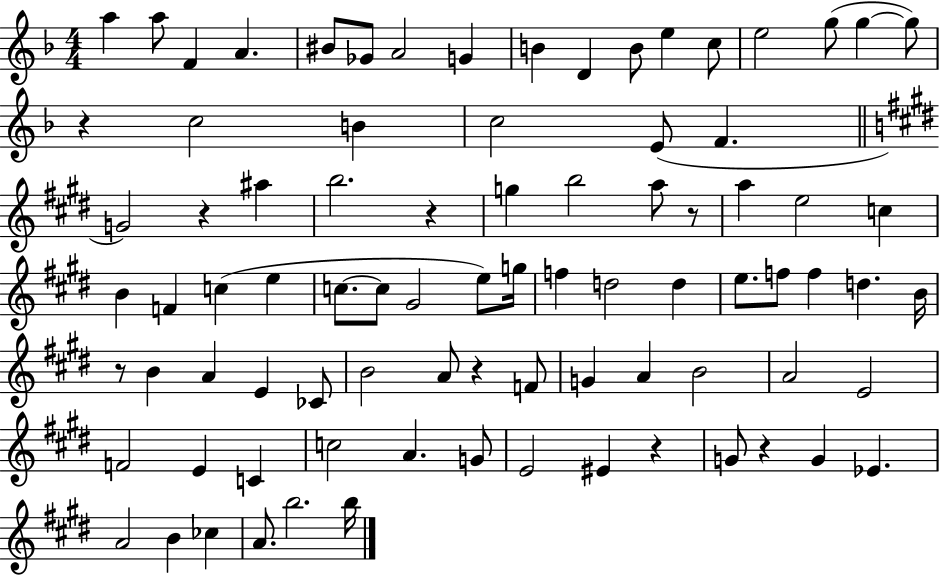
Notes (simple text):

A5/q A5/e F4/q A4/q. B#4/e Gb4/e A4/h G4/q B4/q D4/q B4/e E5/q C5/e E5/h G5/e G5/q G5/e R/q C5/h B4/q C5/h E4/e F4/q. G4/h R/q A#5/q B5/h. R/q G5/q B5/h A5/e R/e A5/q E5/h C5/q B4/q F4/q C5/q E5/q C5/e. C5/e G#4/h E5/e G5/s F5/q D5/h D5/q E5/e. F5/e F5/q D5/q. B4/s R/e B4/q A4/q E4/q Cb4/e B4/h A4/e R/q F4/e G4/q A4/q B4/h A4/h E4/h F4/h E4/q C4/q C5/h A4/q. G4/e E4/h E#4/q R/q G4/e R/q G4/q Eb4/q. A4/h B4/q Cb5/q A4/e. B5/h. B5/s